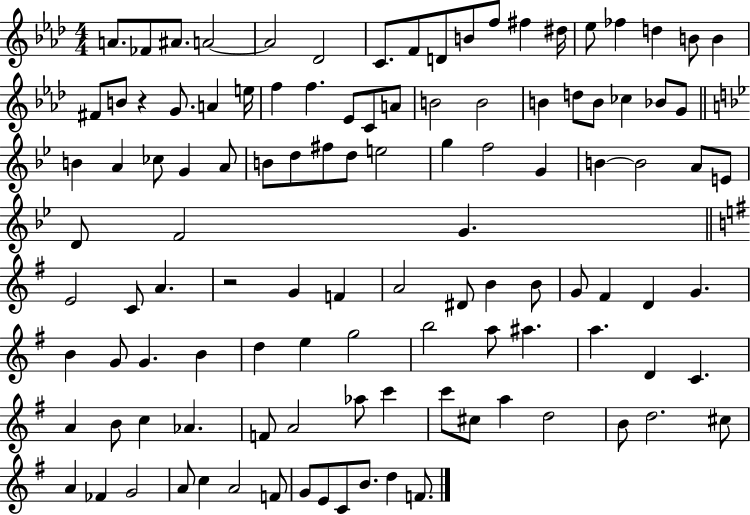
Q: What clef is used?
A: treble